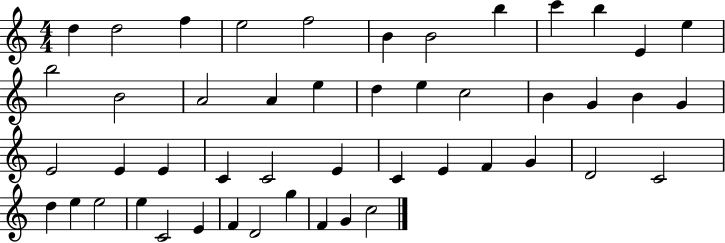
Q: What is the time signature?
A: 4/4